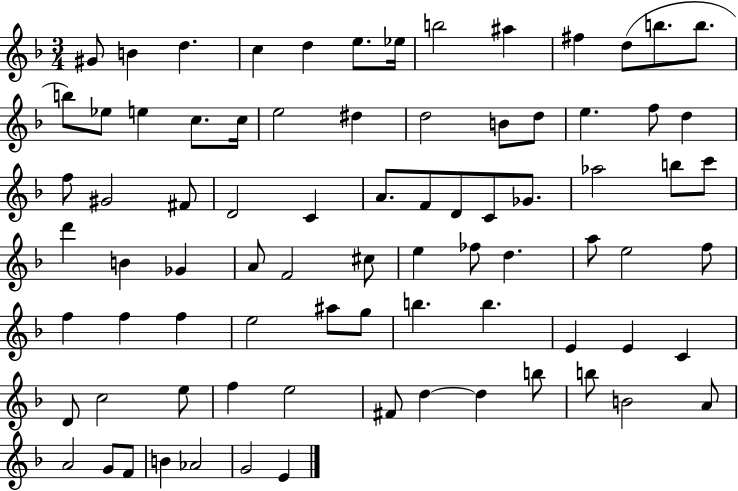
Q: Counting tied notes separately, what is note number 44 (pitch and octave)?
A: F4